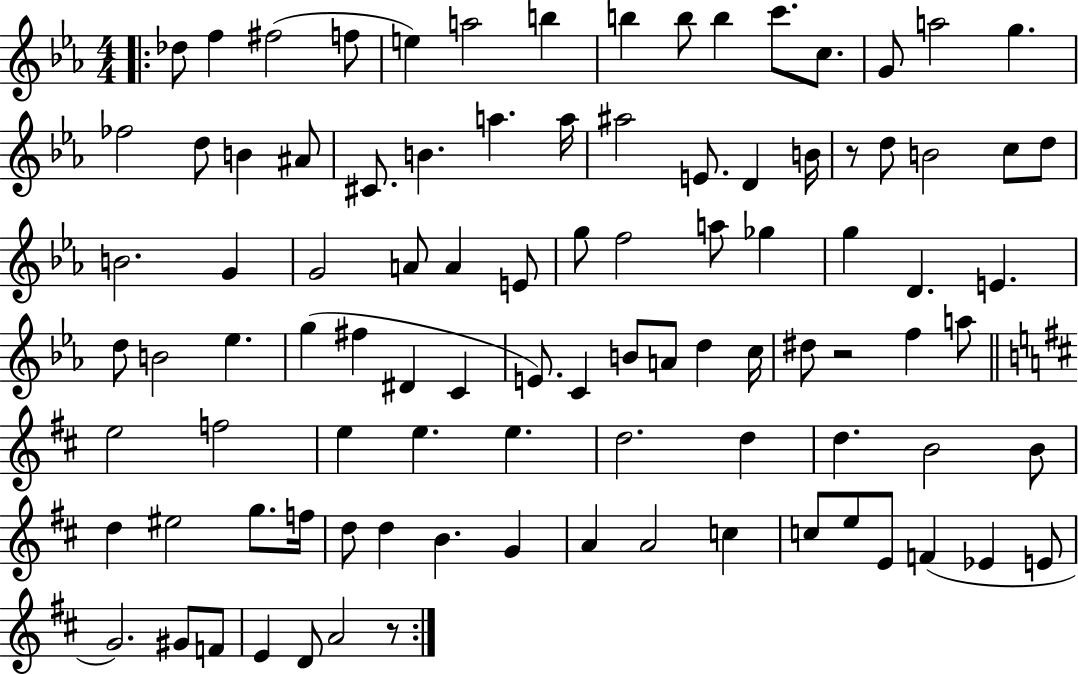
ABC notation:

X:1
T:
M:4/4
L:1/8
K:Eb
|: _d f2 (^f4 =f | =e2) =a4 =b2 | =b2 =b =b2 c'3/2 c3/2 | G =a4 g3 |
_f4 d =B2 ^A | ^C3/2 =B3 =a3 =a/2 | ^a4 =E3/2 D2 =B/2 | z d =B4 c d |
=B6 G2 | G4 =A =A2 =E | g f4 =a _g2 | g2 D3 =E3 |
d =B4 e3 | (g2 ^f2 ^D2 C2 | =E3/2) C2 =B =A d2 c/2 | ^d z4 f2 =a ||
K:D
e4 =f4 | e2 e3 e3 | d6 d2 | d3 B4 B |
d2 ^e4 g3/2 =f/2 | d d2 B3 G2 | A2 A4 =c2 | =c e E (=F2 _E2 =E |
G6) ^G =F | E2 D A4 z :|